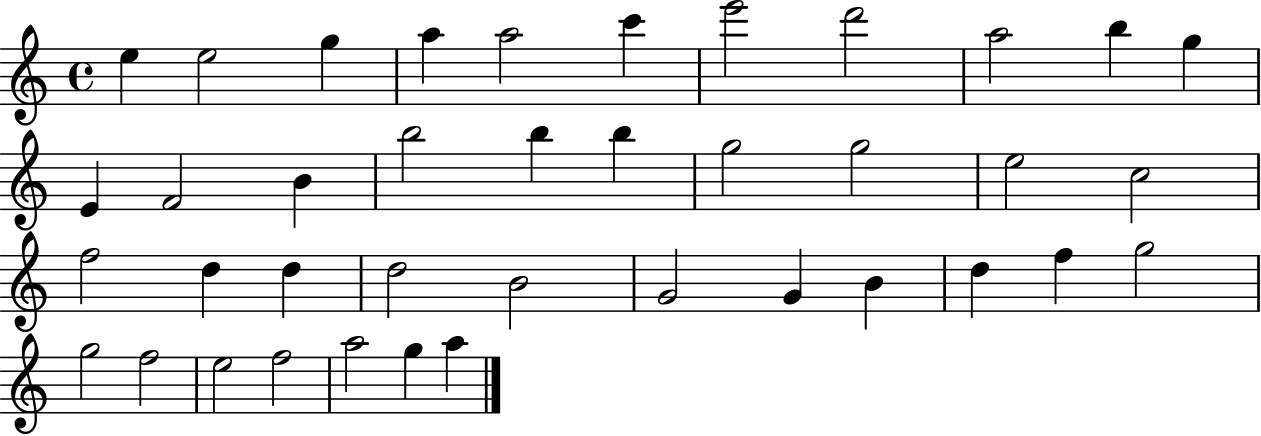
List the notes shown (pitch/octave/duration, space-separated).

E5/q E5/h G5/q A5/q A5/h C6/q E6/h D6/h A5/h B5/q G5/q E4/q F4/h B4/q B5/h B5/q B5/q G5/h G5/h E5/h C5/h F5/h D5/q D5/q D5/h B4/h G4/h G4/q B4/q D5/q F5/q G5/h G5/h F5/h E5/h F5/h A5/h G5/q A5/q